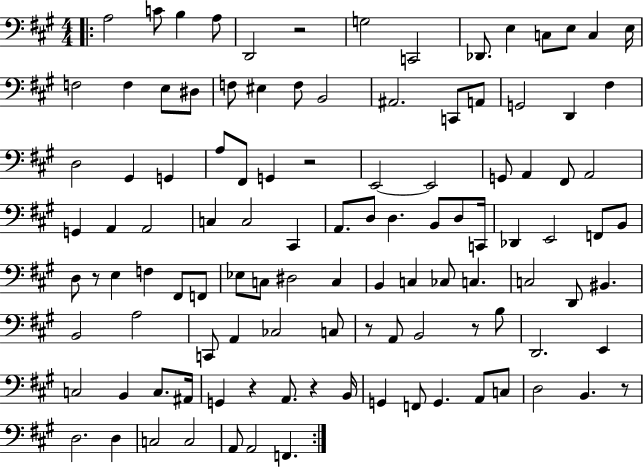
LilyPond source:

{
  \clef bass
  \numericTimeSignature
  \time 4/4
  \key a \major
  \repeat volta 2 { \bar ".|:" a2 c'8 b4 a8 | d,2 r2 | g2 c,2 | des,8. e4 c8 e8 c4 e16 | \break f2 f4 e8 dis8 | f8 eis4 f8 b,2 | ais,2. c,8 a,8 | g,2 d,4 fis4 | \break d2 gis,4 g,4 | a8 fis,8 g,4 r2 | e,2~ e,2 | g,8 a,4 fis,8 a,2 | \break g,4 a,4 a,2 | c4 c2 cis,4 | a,8. d8 d4. b,8 d8 c,16 | des,4 e,2 f,8 b,8 | \break d8 r8 e4 f4 fis,8 f,8 | ees8 c8 dis2 c4 | b,4 c4 ces8 c4. | c2 d,8 bis,4. | \break b,2 a2 | c,8 a,4 ces2 c8 | r8 a,8 b,2 r8 b8 | d,2. e,4 | \break c2 b,4 c8. ais,16 | g,4 r4 a,8. r4 b,16 | g,4 f,8 g,4. a,8 c8 | d2 b,4. r8 | \break d2. d4 | c2 c2 | a,8 a,2 f,4. | }
}